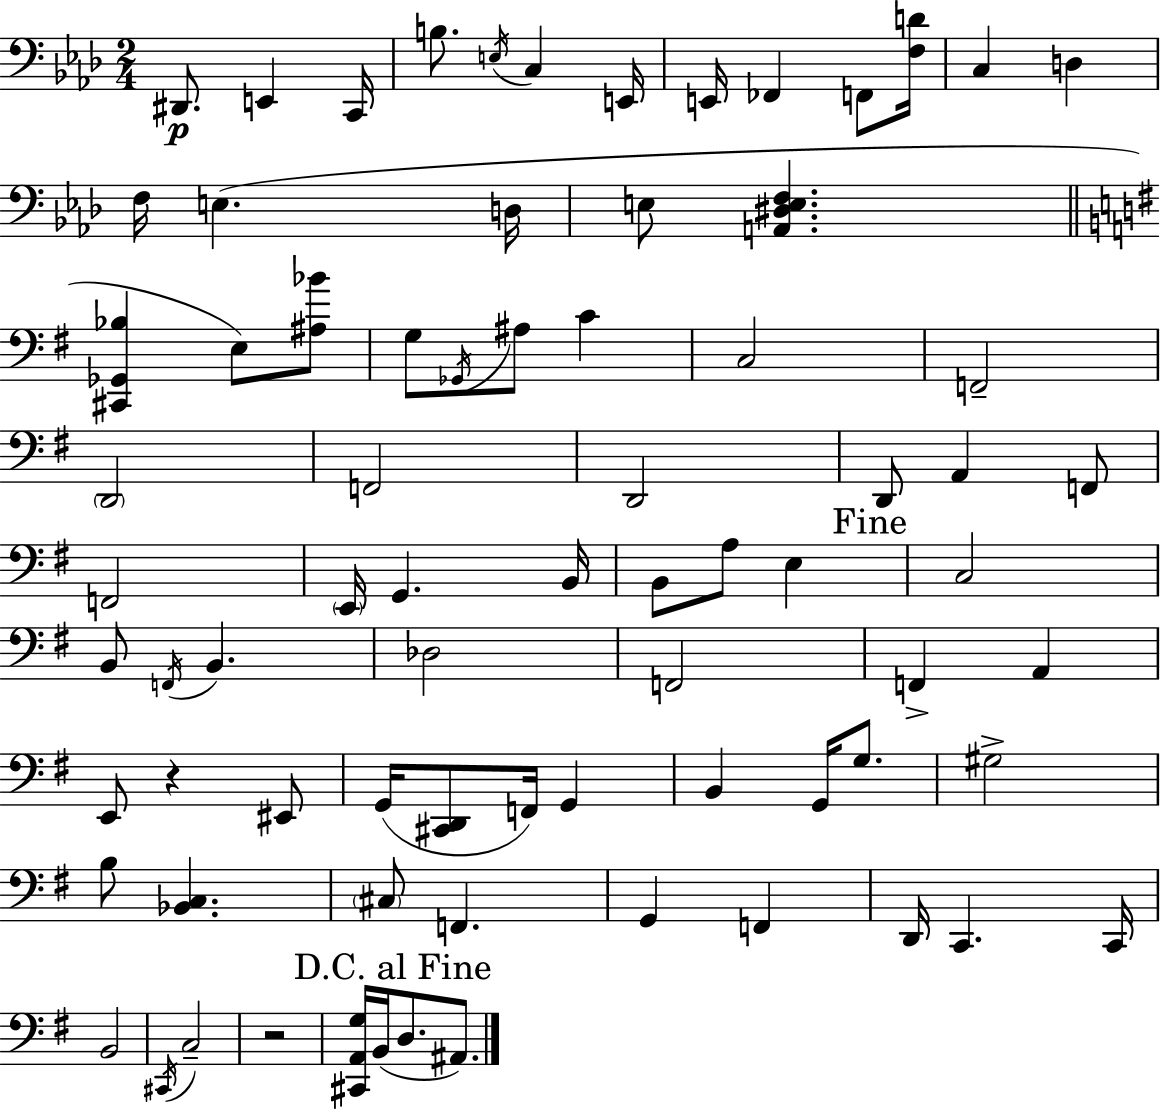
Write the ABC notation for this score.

X:1
T:
M:2/4
L:1/8
K:Ab clef=bass
!p!^D,,3/2 =E,,2 C,,/2 | =B,3/2 {/=E,/2} C,2 =E,,/2 | =E,,/2 _F,,2 =F,, [=F,=D]/2 | C,2 =D,2 |
F,/2 (=E,3 =D,/2 | =E, [=A,,^D,=E,F,]3 ||
K:Em clef=bass
[^C,,_G,,_B,]2 E,) [^A,_B] | G, {/_G,,/2} ^A, C2 | C,4 | !tenuto!=F,,4 |
D,,4 | =F,,4 | D,,4 | D,, A,,2 =F,, |
=F,,4 | E,,/2 G,,3 B,,/2 | B,, A, E,2 "^Fine"| C,4 |
B,, {/=F,,/2} B,,3 | _D,4 | =F,,4 | !accent!=F,,2 A,,2 |
E,, z2 ^E,, | (G,,/2 [^C,,D,,] =F,,/2) G,,2 | B,,2 G,,/2 G,3/2 | !accent!^G,4 |
B, [_B,,C,]3 | ^C, =F,,3 | G,,2 =F,,2 | D,,/2 C,,3 C,,/2 |
B,,4 | {/^C,,/2} !tenuto!=C,4 | z4 | [^C,,A,,G,]/2 (B,,/2 D,3/2 ^A,,3/2) "^D.C. al Fine"|]